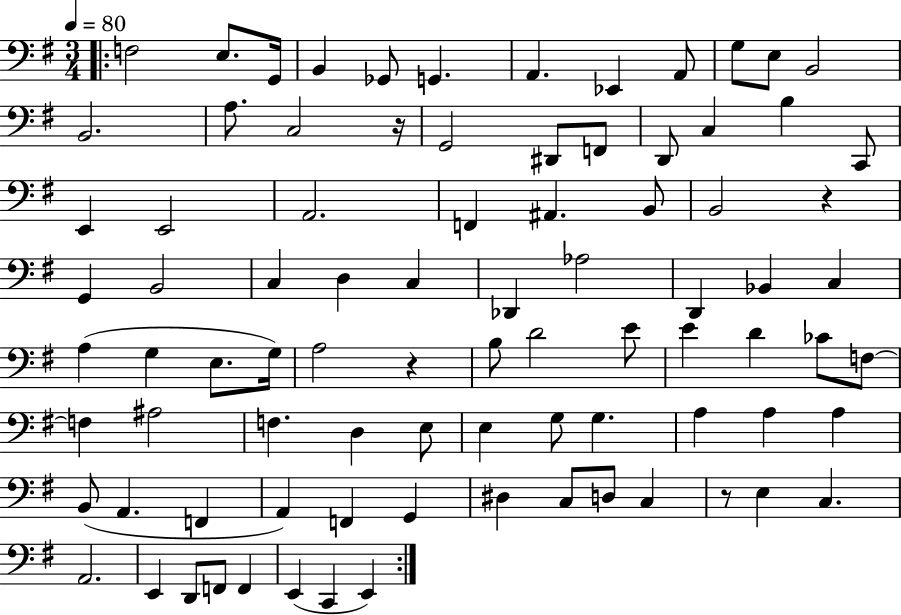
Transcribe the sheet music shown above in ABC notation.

X:1
T:
M:3/4
L:1/8
Q:1/4=80
K:G clef=bass
|: =F,4 E,3/2 G,,/2 | B,,2 _G,, =G,,3 | A,,3 _E,,2 A,, | G, E, B,,4 |
B,,6 | A,3/2 C,4 z/2 | G,,4 ^D,, =F,, | D,, C,2 B,2 C,, |
E,,2 E,,4 | A,,6 | =F,,2 ^A,,3 B,, | B,,4 z2 |
G,,2 B,,4 | C,2 D,2 C,2 | _D,,2 _A,4 | D,,2 _B,,2 C,2 |
(A,2 G,2 E,3/2 G,/2) | A,4 z2 | B, D4 E | E2 D2 _C =F,- |
=F,2 ^A,4 | =F,3 D,2 E, | E,2 G, G,3 | A,2 A,2 A,2 |
(B,, A,,3 =F,,2 | A,,2) =F,,2 G,,2 | ^D,2 C, =D, C,2 | z E,2 C,3 |
A,,6 | E,,2 D,, =F,, =F,,2 | (E,,2 C,,2 E,,2) :|